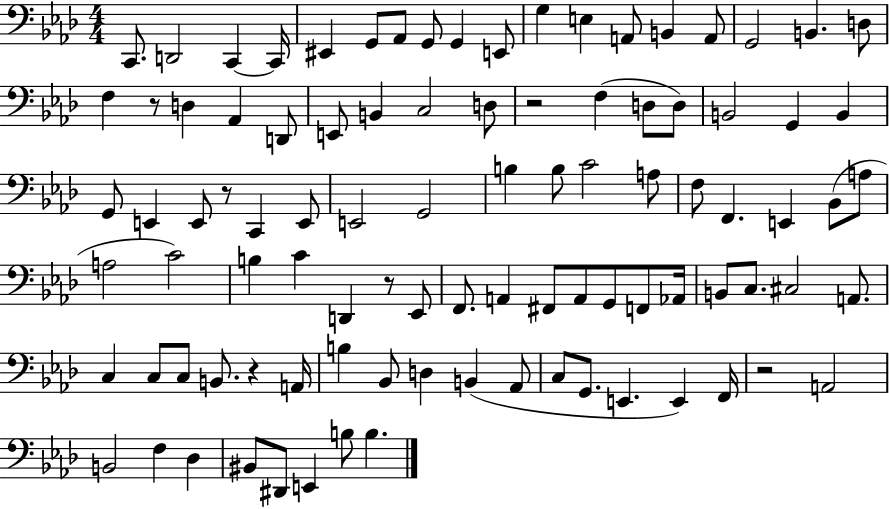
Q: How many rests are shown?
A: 6